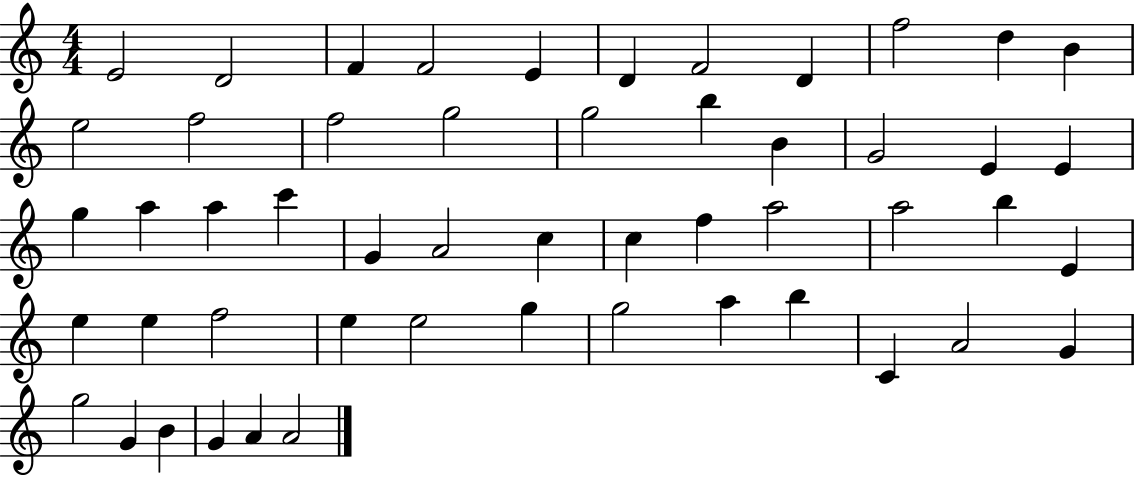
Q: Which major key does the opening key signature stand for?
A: C major